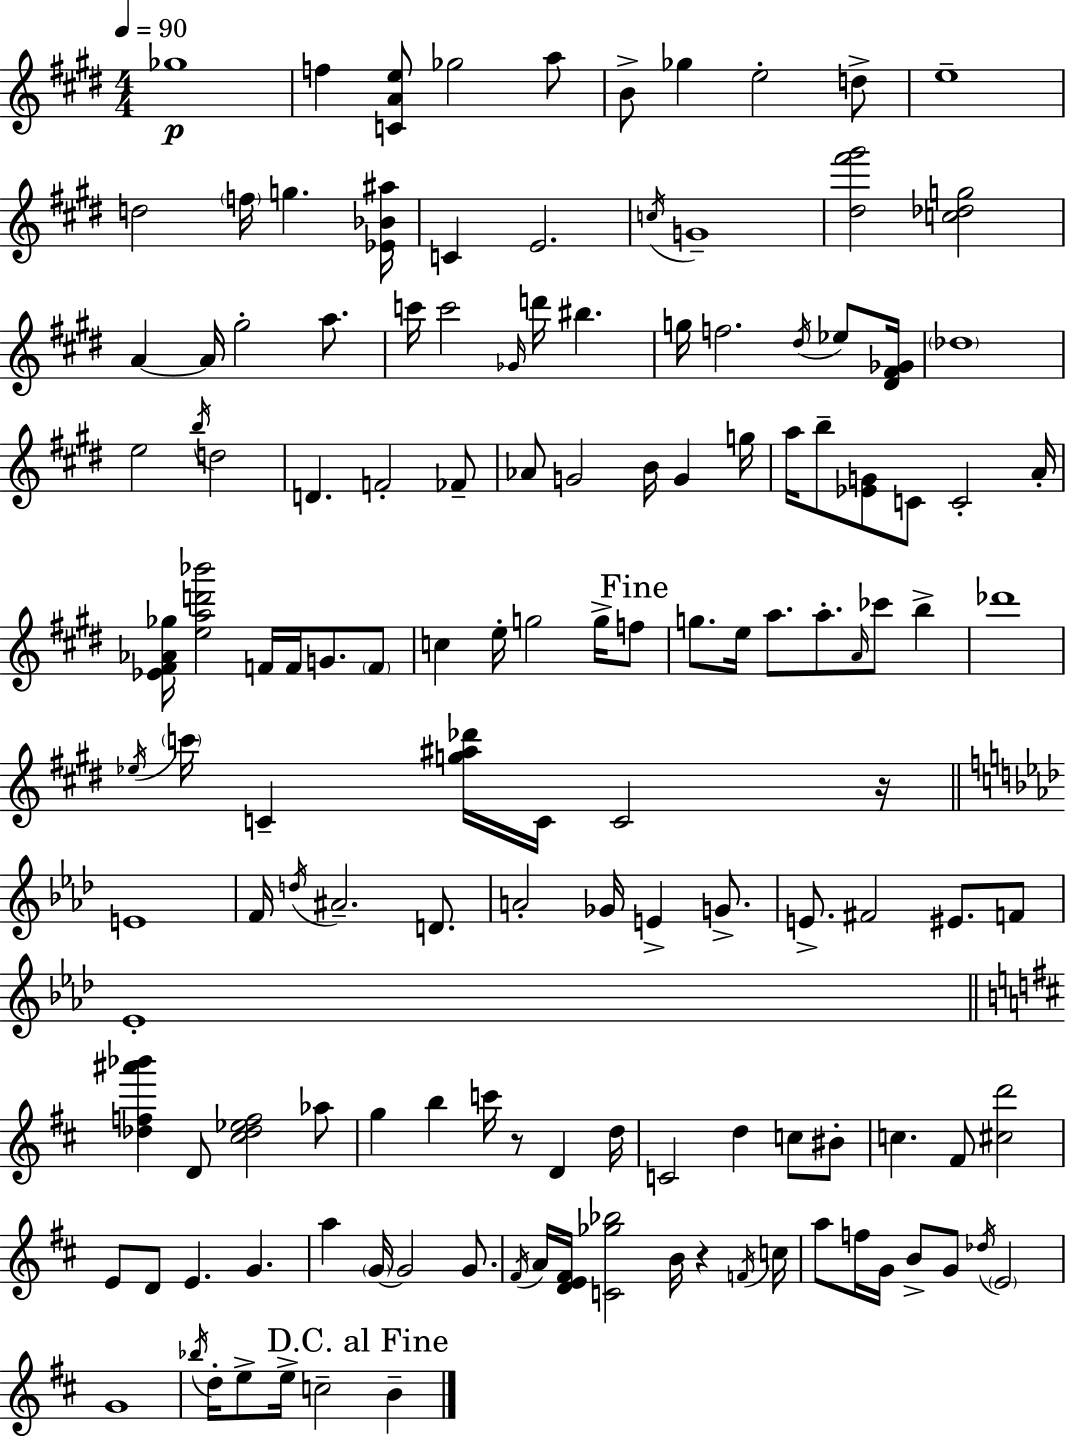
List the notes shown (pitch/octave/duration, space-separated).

Gb5/w F5/q [C4,A4,E5]/e Gb5/h A5/e B4/e Gb5/q E5/h D5/e E5/w D5/h F5/s G5/q. [Eb4,Bb4,A#5]/s C4/q E4/h. {C5/s} G4/w [D#5,F#6,G#6]/h [C5,Db5,G5]/h A4/q A4/s G#5/h A5/e. C6/s C6/h {Gb4/s} D6/s B#5/q. G5/s F5/h. {D#5/s} Eb5/e [D#4,F#4,Gb4]/s Db5/w E5/h {B5/s} D5/h D4/q. F4/h Fb4/e Ab4/e G4/h B4/s G4/q G5/s A5/s B5/e [Eb4,G4]/e C4/e C4/h A4/s [Eb4,F#4,Ab4,Gb5]/s [E5,A5,D6,Bb6]/h F4/s F4/s G4/e. F4/e C5/q E5/s G5/h G5/s F5/e G5/e. E5/s A5/e. A5/e. {A4/s} Cb6/e B5/q Db6/w {Eb5/s} C6/s C4/q [G5,A#5,Db6]/s C4/s C4/h R/s E4/w F4/s {D5/s} A#4/h. D4/e. A4/h Gb4/s E4/q G4/e. E4/e. F#4/h E#4/e. F4/e Eb4/w [Db5,F5,A#6,Bb6]/q D4/e [C#5,Db5,Eb5,F5]/h Ab5/e G5/q B5/q C6/s R/e D4/q D5/s C4/h D5/q C5/e B#4/e C5/q. F#4/e [C#5,D6]/h E4/e D4/e E4/q. G4/q. A5/q G4/s G4/h G4/e. {F#4/s} A4/s [D4,E4,F#4]/s [C4,Gb5,Bb5]/h B4/s R/q {F4/s} C5/s A5/e F5/s G4/s B4/e G4/e {Db5/s} E4/h G4/w {Bb5/s} D5/s E5/e E5/s C5/h B4/q